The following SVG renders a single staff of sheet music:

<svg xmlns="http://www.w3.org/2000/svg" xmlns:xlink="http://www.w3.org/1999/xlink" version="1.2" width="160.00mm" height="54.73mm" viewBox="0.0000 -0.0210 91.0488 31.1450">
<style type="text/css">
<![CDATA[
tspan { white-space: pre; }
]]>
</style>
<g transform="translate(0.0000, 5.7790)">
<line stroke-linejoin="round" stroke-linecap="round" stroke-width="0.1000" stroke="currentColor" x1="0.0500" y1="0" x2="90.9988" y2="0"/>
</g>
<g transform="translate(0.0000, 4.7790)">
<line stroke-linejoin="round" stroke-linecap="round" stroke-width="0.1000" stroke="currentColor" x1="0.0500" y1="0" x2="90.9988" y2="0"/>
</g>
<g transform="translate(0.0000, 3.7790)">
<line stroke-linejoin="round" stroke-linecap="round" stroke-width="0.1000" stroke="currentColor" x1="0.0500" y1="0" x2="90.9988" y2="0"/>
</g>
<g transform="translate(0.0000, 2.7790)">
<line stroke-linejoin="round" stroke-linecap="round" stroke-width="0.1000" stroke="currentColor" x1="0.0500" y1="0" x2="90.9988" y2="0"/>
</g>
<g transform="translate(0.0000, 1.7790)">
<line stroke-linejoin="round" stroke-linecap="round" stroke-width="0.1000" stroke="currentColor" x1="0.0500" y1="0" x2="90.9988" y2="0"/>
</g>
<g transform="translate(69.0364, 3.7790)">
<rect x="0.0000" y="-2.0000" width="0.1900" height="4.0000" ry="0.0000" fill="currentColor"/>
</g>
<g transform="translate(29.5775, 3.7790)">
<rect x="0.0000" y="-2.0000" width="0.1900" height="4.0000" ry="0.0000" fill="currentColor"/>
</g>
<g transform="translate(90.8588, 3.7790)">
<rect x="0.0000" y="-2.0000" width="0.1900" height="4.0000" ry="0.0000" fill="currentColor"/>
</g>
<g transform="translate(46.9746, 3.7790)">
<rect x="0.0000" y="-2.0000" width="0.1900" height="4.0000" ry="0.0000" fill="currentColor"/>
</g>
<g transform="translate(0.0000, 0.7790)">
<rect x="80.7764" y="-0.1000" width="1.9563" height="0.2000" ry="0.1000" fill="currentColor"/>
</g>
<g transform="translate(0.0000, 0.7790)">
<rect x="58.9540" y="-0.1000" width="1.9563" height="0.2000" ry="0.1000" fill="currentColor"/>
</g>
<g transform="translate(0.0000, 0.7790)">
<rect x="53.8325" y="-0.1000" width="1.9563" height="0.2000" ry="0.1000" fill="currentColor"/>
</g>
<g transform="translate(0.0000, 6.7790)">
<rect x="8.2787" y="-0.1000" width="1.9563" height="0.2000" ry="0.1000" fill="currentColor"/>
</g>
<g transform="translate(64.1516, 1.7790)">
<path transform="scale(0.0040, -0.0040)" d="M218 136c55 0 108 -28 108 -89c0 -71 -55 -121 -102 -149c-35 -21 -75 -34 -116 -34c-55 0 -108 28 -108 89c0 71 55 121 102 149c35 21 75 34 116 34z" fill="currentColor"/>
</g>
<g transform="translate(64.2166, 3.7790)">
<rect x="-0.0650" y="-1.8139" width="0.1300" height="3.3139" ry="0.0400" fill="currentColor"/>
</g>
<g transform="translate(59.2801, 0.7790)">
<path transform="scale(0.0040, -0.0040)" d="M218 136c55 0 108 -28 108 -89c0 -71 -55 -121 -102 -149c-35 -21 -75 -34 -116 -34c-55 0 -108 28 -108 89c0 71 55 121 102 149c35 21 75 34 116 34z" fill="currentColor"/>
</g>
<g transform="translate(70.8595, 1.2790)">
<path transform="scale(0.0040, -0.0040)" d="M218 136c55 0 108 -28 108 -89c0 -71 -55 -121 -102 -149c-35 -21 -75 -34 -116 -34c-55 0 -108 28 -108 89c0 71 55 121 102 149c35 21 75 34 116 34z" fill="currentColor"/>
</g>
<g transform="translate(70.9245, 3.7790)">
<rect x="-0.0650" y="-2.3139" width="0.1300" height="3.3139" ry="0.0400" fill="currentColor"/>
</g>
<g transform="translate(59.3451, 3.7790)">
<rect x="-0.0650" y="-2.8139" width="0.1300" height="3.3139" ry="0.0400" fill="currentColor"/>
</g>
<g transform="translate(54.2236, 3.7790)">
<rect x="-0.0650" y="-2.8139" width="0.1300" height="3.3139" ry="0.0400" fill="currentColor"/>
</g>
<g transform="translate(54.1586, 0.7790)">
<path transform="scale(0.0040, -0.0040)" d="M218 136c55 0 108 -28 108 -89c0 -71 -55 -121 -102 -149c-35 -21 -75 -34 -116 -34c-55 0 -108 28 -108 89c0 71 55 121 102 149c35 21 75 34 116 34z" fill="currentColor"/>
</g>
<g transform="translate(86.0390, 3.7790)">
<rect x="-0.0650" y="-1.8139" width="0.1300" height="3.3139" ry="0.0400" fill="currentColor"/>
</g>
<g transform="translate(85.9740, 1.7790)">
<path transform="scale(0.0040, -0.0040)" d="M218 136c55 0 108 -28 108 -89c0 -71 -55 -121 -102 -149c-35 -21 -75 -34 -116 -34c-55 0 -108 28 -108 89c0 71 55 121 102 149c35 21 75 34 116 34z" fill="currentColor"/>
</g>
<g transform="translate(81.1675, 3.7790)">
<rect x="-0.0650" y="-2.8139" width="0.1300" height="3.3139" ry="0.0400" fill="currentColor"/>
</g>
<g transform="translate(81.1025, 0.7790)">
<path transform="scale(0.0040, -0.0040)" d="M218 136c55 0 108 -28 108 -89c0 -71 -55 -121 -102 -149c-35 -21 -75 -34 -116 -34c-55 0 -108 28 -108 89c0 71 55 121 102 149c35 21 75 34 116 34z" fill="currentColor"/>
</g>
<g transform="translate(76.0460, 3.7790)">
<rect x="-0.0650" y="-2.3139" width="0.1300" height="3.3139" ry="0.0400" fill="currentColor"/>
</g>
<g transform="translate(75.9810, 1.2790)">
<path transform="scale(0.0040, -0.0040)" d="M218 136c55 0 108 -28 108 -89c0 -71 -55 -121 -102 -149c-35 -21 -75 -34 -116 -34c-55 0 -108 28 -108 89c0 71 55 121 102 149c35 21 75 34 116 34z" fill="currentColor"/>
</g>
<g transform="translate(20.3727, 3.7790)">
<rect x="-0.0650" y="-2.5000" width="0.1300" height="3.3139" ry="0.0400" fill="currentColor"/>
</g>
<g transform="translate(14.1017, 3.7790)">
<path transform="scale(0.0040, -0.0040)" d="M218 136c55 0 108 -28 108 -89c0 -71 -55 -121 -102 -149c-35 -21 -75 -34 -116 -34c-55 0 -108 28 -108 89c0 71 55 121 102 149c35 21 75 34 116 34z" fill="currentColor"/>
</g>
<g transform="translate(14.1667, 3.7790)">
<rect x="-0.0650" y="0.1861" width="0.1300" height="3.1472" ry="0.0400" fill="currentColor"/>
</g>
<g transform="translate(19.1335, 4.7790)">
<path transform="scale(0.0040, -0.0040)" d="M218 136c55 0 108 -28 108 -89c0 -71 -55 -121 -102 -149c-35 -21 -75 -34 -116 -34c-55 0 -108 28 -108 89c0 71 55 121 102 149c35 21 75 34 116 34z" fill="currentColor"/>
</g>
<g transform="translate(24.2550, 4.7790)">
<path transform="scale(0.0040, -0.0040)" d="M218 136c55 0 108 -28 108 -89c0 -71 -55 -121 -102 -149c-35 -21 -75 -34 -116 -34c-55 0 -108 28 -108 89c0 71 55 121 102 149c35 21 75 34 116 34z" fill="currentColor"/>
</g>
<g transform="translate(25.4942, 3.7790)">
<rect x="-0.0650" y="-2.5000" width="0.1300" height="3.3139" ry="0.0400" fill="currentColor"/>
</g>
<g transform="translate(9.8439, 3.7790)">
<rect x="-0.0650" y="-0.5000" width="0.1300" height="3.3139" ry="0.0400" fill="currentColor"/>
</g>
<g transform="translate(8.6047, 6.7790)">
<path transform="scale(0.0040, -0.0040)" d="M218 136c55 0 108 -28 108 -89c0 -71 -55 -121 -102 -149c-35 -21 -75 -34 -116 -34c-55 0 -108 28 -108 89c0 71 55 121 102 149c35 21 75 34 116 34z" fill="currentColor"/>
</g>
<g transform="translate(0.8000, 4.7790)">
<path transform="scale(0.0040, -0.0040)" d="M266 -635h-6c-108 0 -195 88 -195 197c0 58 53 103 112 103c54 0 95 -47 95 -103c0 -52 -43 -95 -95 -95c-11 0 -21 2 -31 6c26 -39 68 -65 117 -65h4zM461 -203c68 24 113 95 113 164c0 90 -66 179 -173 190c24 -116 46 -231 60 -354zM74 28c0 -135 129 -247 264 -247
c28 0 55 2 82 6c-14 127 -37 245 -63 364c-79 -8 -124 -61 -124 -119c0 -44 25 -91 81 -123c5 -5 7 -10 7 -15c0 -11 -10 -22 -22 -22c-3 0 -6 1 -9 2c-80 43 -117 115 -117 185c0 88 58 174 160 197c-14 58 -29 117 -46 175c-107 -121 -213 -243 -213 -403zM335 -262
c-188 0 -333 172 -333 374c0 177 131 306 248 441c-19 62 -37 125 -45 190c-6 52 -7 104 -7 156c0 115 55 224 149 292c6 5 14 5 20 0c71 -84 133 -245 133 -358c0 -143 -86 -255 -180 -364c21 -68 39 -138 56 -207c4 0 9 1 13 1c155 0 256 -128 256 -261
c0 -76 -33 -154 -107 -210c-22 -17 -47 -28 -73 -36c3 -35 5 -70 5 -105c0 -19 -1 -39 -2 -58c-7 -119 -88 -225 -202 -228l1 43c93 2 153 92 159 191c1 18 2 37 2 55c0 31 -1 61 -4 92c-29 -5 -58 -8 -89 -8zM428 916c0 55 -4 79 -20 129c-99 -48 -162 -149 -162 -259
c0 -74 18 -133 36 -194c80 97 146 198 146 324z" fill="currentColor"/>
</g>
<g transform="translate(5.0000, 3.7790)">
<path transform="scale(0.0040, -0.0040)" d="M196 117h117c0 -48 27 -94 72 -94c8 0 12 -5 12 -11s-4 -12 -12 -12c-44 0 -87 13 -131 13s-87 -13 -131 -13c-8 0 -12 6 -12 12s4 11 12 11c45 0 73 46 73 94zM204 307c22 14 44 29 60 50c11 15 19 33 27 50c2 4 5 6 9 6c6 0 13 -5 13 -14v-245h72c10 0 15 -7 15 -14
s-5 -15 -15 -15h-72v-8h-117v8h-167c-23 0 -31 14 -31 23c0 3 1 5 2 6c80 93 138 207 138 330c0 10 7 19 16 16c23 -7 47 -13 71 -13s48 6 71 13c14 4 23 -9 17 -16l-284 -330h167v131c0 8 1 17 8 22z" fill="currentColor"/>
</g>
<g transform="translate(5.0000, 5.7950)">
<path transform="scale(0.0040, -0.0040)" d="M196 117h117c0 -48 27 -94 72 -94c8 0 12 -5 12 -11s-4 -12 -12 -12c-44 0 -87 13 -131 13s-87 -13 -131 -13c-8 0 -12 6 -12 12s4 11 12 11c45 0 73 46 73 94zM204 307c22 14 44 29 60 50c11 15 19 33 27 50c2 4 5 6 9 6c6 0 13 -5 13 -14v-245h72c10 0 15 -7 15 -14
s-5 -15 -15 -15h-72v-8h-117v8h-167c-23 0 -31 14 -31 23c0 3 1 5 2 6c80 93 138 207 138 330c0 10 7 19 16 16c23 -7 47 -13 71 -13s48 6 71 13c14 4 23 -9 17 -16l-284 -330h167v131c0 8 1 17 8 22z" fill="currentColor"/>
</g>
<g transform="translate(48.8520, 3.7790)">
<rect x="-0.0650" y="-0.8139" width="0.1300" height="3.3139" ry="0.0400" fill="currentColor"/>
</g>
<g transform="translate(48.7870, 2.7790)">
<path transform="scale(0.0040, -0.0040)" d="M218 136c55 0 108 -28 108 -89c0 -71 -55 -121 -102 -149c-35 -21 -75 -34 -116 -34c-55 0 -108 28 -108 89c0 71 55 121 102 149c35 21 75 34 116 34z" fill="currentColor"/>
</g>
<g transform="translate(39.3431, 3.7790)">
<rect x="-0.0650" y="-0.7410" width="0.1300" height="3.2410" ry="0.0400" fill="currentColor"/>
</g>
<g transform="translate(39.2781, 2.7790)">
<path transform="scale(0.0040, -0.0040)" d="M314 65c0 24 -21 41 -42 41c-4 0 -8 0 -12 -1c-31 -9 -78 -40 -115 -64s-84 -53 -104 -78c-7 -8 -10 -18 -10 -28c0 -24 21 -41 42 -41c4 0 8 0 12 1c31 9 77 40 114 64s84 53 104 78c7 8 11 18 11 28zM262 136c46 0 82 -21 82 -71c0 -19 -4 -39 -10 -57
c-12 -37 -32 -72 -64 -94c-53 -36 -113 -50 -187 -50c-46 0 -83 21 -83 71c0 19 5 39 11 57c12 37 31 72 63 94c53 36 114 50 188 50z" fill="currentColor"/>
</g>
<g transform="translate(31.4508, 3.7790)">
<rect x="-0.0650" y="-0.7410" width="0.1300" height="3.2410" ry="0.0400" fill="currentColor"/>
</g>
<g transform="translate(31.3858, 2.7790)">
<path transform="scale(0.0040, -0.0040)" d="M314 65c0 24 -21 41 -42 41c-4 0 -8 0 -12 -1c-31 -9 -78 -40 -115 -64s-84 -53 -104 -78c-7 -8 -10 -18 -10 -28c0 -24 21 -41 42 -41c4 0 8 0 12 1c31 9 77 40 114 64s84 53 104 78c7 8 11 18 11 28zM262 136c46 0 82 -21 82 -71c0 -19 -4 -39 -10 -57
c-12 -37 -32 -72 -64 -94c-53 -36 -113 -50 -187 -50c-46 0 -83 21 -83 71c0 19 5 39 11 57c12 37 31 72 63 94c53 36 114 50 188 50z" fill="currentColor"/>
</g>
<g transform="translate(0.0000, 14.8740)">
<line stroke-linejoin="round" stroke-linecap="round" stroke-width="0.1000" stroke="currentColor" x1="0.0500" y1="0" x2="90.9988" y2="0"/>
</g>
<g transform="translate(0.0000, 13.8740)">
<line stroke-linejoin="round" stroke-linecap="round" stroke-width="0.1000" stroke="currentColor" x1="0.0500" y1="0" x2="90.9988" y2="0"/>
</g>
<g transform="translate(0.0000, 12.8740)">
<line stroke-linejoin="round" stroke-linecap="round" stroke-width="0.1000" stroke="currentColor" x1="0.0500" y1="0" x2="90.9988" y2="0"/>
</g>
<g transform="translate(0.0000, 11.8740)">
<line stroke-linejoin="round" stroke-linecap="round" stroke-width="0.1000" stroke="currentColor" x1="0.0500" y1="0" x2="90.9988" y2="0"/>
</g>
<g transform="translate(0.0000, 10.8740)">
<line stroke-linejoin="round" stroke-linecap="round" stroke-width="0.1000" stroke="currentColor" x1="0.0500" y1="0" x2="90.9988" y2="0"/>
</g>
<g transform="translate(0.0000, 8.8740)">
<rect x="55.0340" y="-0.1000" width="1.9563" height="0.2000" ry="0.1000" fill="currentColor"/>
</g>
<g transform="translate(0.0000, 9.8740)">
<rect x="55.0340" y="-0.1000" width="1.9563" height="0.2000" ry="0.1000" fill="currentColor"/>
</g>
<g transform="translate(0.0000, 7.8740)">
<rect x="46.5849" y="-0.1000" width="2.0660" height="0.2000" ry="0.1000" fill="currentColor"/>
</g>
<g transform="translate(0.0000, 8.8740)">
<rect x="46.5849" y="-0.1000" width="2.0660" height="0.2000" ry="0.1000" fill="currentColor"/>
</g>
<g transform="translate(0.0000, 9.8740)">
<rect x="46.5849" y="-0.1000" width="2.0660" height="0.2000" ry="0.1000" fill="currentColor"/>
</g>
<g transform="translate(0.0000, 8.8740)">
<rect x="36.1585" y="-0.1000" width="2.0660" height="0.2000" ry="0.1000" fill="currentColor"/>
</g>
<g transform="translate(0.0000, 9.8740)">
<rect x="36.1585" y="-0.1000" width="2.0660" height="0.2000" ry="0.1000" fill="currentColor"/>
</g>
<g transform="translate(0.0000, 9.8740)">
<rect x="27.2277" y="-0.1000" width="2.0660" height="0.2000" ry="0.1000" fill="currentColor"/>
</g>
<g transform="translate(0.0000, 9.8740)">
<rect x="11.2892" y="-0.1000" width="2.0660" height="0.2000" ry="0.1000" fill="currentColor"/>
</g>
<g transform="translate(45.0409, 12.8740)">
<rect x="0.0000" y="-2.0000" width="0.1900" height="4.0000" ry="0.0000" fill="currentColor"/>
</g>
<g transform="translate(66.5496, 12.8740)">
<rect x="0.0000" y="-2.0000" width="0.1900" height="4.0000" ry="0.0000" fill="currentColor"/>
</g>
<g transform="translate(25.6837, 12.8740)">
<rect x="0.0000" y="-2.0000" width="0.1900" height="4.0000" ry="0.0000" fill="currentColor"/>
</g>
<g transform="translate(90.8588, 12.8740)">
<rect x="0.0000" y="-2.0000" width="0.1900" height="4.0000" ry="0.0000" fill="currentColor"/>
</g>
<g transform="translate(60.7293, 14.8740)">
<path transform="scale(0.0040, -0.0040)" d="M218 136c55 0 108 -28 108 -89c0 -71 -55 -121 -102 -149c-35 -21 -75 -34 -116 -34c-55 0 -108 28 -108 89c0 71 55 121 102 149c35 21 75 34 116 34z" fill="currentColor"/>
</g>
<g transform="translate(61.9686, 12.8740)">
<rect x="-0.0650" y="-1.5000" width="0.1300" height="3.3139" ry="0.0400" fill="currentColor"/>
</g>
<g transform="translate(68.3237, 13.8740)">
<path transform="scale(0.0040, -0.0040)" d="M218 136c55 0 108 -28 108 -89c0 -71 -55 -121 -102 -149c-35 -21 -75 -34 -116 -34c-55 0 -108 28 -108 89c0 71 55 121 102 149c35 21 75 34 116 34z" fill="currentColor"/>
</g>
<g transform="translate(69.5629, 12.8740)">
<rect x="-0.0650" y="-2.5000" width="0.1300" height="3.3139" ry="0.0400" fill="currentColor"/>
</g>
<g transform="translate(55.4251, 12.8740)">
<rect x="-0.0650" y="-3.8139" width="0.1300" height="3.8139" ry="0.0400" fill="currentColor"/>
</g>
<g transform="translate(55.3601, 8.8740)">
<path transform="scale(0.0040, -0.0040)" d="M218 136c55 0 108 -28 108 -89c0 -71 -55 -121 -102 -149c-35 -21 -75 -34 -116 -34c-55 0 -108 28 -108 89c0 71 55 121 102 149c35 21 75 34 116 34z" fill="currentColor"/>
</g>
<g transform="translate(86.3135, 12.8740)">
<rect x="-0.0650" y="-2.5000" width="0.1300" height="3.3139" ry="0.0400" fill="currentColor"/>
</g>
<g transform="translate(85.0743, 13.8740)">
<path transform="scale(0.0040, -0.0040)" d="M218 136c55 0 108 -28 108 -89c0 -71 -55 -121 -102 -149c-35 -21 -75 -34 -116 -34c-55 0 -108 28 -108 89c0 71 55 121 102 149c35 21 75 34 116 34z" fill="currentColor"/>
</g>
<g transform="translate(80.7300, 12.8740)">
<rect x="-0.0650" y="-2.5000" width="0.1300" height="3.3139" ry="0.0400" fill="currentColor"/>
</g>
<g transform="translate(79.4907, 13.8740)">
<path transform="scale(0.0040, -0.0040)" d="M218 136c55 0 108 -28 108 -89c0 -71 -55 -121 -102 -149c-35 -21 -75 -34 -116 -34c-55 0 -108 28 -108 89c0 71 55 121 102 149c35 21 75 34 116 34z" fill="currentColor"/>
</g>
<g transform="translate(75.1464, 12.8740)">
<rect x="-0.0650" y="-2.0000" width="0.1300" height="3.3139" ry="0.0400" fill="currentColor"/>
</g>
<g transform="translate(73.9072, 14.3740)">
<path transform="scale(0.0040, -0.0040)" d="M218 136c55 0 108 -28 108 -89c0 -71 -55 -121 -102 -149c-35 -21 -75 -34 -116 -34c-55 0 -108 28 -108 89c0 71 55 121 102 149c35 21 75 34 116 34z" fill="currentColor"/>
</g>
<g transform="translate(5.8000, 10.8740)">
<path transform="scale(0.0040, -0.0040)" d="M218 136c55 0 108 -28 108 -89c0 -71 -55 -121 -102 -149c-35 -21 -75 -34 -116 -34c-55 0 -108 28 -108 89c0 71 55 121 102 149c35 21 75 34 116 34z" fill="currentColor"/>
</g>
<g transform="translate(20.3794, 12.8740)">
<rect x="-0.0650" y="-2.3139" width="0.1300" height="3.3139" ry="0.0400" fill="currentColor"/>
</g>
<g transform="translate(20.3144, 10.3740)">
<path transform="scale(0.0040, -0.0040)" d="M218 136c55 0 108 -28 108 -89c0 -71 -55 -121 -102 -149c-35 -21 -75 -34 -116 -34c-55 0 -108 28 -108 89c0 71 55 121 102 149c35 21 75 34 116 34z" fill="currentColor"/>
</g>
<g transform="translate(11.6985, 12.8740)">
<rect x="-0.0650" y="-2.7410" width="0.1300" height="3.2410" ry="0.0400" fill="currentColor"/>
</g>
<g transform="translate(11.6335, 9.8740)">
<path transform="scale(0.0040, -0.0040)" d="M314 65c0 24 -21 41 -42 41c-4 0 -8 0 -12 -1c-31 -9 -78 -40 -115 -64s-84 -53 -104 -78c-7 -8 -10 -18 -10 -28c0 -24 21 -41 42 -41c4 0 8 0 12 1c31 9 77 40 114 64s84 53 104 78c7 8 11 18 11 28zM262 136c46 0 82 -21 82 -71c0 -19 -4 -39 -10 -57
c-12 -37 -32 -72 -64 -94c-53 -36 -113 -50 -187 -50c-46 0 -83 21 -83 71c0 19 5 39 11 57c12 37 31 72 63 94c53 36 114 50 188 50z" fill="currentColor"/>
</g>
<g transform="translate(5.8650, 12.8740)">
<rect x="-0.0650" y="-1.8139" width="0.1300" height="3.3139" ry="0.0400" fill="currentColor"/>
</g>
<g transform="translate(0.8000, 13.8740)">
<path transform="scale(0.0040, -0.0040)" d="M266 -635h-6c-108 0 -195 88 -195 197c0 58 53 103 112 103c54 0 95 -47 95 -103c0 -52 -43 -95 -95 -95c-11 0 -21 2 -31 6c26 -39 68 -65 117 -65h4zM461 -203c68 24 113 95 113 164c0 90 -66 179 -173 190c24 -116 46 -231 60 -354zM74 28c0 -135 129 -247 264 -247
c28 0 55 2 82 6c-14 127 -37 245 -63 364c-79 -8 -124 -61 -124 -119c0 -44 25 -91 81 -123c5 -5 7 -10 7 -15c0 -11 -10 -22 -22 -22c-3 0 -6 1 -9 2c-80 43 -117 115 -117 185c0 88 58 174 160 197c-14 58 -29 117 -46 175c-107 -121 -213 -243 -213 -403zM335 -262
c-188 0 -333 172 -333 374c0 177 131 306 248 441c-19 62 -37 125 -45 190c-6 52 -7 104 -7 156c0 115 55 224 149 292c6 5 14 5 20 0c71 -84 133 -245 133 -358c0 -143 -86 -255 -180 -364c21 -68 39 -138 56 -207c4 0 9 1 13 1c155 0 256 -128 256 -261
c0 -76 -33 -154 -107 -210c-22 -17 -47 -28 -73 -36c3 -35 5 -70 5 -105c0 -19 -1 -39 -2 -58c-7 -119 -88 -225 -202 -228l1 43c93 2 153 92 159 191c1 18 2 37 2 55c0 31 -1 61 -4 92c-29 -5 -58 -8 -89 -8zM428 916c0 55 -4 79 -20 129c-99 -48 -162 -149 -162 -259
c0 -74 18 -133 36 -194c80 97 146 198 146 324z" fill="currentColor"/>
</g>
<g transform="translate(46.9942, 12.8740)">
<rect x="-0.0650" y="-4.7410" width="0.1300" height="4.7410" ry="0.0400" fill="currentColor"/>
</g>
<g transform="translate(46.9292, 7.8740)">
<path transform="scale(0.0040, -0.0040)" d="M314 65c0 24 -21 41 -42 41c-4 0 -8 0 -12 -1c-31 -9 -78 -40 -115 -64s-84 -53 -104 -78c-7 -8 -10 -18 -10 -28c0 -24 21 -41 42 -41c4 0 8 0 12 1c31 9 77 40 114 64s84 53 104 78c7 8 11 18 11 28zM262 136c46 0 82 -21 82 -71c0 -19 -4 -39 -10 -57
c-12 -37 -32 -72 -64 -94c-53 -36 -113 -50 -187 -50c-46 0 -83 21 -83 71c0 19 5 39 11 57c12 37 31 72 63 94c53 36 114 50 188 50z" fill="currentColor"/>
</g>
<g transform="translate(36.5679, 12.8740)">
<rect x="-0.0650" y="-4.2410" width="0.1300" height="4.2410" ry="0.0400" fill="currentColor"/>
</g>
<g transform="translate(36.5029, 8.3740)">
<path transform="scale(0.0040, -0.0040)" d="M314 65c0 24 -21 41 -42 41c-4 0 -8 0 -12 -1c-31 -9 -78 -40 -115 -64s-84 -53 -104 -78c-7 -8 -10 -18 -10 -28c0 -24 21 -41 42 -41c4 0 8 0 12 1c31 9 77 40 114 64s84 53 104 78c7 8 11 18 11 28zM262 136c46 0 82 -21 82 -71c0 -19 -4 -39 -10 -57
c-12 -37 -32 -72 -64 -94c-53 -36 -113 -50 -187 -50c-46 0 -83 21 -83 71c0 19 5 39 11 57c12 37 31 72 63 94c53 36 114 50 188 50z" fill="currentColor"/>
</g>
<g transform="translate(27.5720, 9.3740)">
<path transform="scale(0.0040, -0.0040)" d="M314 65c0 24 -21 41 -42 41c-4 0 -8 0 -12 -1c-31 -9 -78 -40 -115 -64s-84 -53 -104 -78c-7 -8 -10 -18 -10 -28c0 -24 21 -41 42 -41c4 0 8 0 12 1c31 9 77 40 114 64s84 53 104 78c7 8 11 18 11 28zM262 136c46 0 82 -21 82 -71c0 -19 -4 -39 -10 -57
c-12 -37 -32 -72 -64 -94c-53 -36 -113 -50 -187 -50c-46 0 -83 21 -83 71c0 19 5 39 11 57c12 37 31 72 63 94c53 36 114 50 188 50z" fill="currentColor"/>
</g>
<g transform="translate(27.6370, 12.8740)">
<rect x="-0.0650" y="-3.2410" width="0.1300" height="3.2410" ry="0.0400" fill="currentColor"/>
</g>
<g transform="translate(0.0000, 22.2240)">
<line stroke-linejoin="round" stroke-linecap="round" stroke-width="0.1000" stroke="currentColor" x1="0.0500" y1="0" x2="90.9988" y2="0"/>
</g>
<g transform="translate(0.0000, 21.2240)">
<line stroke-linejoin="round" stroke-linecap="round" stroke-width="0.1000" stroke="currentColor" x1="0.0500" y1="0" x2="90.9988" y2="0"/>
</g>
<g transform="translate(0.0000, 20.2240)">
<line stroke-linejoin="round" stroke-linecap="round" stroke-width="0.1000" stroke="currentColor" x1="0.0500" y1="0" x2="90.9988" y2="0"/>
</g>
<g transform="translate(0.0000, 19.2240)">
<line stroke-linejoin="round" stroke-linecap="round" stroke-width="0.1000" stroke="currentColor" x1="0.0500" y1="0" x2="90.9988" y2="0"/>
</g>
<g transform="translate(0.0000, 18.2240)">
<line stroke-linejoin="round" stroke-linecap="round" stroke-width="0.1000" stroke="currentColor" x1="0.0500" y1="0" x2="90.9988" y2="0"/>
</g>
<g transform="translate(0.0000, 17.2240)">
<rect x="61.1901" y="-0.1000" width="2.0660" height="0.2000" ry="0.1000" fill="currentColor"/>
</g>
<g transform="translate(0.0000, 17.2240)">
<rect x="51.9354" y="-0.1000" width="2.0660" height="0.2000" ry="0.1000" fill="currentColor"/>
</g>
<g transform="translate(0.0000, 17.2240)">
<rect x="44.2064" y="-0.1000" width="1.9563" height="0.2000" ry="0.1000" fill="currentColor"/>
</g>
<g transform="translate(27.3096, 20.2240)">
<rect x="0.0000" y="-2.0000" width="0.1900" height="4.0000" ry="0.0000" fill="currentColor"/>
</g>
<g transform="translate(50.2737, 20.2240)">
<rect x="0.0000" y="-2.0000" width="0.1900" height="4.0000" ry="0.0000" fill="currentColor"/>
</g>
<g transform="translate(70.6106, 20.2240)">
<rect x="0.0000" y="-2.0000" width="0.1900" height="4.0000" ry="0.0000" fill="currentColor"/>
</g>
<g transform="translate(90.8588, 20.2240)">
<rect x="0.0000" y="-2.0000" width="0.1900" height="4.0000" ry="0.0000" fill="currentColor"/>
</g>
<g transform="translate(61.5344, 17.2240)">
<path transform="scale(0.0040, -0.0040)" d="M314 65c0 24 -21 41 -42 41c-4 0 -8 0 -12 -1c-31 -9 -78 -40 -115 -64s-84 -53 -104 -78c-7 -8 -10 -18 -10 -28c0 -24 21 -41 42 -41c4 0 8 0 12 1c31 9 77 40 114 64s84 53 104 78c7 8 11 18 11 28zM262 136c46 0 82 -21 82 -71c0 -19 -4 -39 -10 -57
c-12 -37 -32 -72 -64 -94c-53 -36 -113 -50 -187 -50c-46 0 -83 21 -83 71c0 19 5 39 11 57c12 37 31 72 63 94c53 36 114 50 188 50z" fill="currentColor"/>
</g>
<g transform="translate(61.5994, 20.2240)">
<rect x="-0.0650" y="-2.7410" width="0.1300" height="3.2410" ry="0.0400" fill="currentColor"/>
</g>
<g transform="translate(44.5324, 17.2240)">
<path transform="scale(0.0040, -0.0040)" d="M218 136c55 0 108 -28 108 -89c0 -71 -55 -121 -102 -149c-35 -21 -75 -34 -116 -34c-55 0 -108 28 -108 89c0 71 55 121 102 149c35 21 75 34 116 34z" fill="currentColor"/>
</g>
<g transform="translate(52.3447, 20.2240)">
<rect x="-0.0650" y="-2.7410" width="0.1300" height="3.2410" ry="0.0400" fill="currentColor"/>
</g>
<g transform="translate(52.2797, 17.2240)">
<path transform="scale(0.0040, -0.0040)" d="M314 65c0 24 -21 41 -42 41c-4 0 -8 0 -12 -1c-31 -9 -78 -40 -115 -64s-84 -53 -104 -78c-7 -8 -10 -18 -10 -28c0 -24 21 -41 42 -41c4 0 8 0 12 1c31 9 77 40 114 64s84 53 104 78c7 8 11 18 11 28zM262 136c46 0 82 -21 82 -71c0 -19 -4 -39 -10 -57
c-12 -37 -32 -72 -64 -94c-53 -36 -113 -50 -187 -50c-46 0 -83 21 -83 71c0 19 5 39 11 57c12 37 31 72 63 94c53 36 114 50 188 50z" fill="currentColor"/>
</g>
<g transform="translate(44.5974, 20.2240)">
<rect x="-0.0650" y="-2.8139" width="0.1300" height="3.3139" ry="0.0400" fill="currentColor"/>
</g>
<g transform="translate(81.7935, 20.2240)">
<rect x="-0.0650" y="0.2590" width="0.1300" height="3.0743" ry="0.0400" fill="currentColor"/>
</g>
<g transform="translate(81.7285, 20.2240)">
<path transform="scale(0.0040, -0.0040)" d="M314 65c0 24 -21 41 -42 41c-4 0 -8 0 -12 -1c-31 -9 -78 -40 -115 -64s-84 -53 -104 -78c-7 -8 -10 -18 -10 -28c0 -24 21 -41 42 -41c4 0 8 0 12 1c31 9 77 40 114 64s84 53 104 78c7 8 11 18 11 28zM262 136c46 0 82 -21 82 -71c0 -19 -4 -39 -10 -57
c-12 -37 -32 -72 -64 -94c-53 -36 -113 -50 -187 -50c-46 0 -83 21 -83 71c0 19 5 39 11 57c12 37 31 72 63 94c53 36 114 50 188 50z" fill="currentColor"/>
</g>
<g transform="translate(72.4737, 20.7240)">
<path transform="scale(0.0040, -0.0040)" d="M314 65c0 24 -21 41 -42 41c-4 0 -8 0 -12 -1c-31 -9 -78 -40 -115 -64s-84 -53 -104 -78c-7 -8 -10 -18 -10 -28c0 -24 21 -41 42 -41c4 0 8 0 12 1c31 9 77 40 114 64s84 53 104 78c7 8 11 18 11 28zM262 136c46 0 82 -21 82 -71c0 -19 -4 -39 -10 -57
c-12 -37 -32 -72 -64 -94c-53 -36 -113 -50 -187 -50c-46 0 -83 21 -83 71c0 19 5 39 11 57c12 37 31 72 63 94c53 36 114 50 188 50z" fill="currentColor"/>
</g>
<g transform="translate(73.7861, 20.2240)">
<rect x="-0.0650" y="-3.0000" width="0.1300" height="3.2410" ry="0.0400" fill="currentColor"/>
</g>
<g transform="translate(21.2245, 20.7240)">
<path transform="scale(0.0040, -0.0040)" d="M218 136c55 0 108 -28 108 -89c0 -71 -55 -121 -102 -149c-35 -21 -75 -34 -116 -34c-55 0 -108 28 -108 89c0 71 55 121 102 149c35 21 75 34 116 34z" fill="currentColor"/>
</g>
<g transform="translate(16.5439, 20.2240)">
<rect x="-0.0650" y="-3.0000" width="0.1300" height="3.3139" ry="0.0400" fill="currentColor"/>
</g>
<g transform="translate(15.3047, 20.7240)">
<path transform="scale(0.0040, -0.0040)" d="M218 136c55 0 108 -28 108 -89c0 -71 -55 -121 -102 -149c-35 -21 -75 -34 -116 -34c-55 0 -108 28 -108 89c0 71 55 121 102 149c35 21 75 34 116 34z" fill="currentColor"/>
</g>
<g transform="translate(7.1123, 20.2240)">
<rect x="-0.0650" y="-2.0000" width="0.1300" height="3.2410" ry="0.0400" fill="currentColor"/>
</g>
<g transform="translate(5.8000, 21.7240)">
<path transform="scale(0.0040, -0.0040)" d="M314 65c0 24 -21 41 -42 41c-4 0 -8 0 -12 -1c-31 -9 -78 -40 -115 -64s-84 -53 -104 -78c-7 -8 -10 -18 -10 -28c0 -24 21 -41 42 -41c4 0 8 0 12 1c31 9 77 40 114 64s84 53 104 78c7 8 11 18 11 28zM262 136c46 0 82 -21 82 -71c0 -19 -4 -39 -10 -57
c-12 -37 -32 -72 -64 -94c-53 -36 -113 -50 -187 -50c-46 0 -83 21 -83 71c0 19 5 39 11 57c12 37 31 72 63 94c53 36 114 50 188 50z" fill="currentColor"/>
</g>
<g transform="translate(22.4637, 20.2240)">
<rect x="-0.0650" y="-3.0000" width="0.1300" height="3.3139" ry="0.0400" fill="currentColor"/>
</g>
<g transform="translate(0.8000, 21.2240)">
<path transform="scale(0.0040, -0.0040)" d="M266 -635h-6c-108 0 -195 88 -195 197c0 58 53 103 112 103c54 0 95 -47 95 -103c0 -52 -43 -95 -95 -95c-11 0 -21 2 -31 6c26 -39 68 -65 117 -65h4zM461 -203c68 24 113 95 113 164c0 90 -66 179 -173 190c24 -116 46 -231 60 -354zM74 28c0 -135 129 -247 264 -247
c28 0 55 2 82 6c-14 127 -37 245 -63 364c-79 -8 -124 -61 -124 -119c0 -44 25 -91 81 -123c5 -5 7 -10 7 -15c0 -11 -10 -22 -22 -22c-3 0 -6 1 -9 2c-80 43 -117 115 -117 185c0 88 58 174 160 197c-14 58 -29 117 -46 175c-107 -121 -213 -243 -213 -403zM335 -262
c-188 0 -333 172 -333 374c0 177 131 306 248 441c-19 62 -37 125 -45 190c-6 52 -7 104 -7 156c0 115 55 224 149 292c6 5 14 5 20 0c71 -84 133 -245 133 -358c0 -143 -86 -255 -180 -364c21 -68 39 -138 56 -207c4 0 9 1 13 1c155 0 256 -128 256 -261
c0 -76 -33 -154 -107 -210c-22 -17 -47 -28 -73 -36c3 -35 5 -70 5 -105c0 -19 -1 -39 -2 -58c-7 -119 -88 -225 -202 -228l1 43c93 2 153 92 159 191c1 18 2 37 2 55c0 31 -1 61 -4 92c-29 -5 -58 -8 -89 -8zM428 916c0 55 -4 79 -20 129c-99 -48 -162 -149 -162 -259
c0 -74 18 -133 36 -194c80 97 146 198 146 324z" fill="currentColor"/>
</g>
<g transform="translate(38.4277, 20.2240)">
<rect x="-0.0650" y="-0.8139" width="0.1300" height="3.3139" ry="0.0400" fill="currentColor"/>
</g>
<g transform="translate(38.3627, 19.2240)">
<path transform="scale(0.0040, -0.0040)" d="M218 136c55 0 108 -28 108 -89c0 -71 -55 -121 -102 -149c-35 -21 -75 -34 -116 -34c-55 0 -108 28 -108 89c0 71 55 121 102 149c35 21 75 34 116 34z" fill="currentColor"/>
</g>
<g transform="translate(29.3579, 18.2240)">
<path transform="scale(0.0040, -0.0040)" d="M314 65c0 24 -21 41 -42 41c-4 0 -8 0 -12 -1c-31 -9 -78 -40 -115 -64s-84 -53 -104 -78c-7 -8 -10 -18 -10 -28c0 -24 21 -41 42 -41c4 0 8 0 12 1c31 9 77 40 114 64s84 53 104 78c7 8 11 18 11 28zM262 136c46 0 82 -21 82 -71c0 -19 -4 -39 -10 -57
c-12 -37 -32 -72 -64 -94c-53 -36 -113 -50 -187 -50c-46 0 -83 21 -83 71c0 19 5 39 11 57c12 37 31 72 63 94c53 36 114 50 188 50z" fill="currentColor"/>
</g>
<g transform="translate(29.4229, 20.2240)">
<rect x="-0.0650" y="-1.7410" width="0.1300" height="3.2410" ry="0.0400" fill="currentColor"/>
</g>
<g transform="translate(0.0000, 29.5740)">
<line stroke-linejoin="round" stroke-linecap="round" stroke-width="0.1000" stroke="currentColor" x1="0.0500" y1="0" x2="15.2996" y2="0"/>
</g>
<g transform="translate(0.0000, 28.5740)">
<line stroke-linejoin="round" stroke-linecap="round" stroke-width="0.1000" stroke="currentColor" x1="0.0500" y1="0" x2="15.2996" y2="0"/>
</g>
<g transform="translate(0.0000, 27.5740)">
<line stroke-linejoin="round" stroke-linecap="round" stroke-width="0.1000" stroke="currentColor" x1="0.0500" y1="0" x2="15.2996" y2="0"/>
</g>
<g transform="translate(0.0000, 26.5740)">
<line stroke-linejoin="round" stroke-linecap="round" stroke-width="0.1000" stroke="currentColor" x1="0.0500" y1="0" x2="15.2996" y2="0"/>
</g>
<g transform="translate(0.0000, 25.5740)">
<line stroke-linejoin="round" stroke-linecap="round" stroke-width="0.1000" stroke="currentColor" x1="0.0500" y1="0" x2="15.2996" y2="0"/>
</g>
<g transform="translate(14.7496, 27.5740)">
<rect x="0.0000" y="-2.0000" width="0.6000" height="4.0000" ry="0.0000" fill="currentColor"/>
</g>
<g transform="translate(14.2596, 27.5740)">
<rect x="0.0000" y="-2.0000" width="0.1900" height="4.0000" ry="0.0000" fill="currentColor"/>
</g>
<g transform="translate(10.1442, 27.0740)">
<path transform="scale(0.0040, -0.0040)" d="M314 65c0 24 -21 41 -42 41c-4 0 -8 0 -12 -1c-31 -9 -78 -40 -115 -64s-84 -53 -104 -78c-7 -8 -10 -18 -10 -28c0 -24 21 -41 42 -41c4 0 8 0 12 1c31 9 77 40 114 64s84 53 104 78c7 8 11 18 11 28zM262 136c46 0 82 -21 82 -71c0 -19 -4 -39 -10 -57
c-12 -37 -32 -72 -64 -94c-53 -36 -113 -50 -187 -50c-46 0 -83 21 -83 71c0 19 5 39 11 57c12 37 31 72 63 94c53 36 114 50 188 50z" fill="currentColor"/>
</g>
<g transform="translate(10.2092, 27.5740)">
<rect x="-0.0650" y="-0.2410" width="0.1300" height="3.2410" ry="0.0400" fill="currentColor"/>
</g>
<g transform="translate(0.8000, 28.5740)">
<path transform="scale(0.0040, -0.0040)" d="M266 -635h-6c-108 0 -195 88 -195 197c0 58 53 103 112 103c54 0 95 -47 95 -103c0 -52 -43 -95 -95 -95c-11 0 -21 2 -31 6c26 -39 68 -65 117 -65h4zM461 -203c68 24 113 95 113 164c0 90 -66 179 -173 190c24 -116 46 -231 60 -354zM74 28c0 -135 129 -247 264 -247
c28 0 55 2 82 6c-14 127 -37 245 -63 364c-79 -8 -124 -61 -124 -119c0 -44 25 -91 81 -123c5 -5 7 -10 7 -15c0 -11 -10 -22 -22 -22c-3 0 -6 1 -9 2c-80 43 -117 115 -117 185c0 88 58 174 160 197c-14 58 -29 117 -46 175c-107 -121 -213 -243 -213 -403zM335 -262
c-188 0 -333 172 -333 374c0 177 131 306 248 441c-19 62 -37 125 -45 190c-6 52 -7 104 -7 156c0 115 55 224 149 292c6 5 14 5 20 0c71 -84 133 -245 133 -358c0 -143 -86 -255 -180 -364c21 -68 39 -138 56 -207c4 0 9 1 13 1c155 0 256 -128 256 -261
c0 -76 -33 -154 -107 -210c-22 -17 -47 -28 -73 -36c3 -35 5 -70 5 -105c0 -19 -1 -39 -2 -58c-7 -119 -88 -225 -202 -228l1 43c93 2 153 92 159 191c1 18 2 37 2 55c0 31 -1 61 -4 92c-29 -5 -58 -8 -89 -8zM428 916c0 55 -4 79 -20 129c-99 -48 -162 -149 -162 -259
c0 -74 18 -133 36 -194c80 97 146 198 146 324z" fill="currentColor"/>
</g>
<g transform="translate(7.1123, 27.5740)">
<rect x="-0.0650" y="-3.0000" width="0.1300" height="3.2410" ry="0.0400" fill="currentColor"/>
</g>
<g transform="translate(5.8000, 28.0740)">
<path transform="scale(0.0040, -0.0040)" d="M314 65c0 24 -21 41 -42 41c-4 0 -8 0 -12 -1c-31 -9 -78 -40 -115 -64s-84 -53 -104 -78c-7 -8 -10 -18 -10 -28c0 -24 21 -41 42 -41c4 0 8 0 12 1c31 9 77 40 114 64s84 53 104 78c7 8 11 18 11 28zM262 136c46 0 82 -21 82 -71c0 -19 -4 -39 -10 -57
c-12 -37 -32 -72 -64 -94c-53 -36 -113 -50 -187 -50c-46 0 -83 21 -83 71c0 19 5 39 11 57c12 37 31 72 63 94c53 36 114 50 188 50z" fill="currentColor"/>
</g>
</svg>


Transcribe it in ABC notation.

X:1
T:
M:4/4
L:1/8
K:C
C2 B2 G2 G2 | d4 d4 | d2 a2 a2 f2 | g2 g2 a2 f2 |
f2 a4 g2 | b4 d'4 | e'4 c'2 E2 | G2 F2 G2 G2 |
F4 A2 A2 | f4 d2 a2 | a4 a4 | A4 B4 |
A4 c4 |]